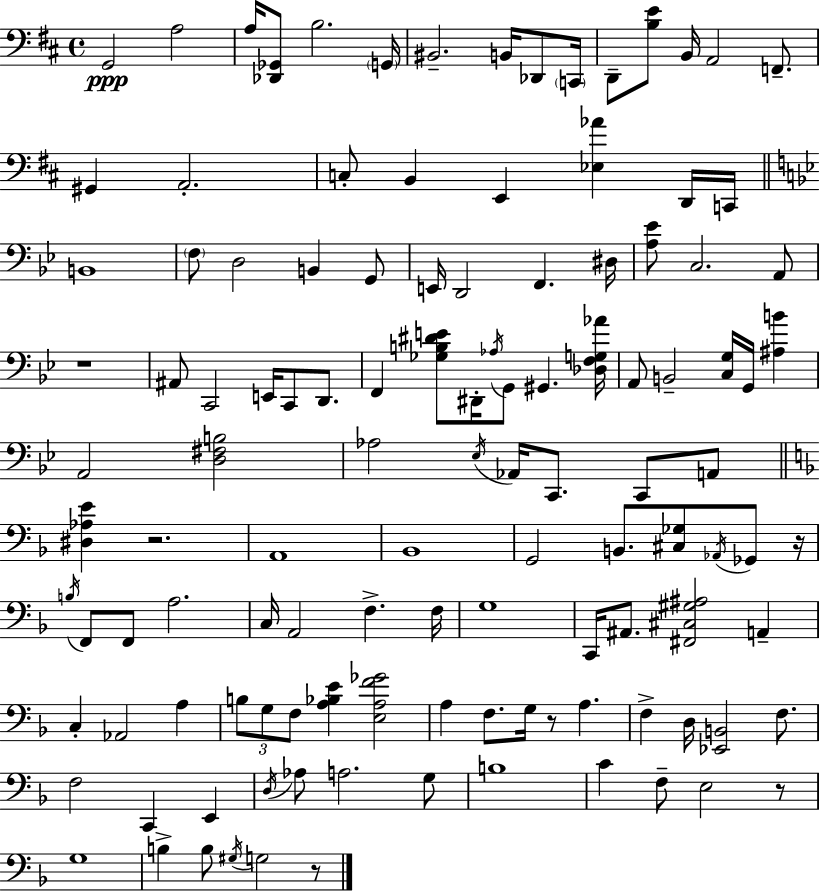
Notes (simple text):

G2/h A3/h A3/s [Db2,Gb2]/e B3/h. G2/s B#2/h. B2/s Db2/e C2/s D2/e [B3,E4]/e B2/s A2/h F2/e. G#2/q A2/h. C3/e B2/q E2/q [Eb3,Ab4]/q D2/s C2/s B2/w F3/e D3/h B2/q G2/e E2/s D2/h F2/q. D#3/s [A3,Eb4]/e C3/h. A2/e R/w A#2/e C2/h E2/s C2/e D2/e. F2/q [Gb3,B3,D#4,E4]/e D#2/s {Ab3/s} G2/e G#2/q. [Db3,F3,G3,Ab4]/s A2/e B2/h [C3,G3]/s G2/s [A#3,B4]/q A2/h [D3,F#3,B3]/h Ab3/h {Eb3/s} Ab2/s C2/e. C2/e A2/e [D#3,Ab3,E4]/q R/h. A2/w Bb2/w G2/h B2/e. [C#3,Gb3]/e {Ab2/s} Gb2/e R/s {B3/s} F2/e F2/e A3/h. C3/s A2/h F3/q. F3/s G3/w C2/s A#2/e. [F#2,C#3,G#3,A#3]/h A2/q C3/q Ab2/h A3/q 3(B3/e G3/e F3/e) [A3,Bb3,E4]/q [E3,A3,F4,Gb4]/h A3/q F3/e. G3/s R/e A3/q. F3/q D3/s [Eb2,B2]/h F3/e. F3/h C2/q E2/q {D3/s} Ab3/e A3/h. G3/e B3/w C4/q F3/e E3/h R/e G3/w B3/q B3/e {G#3/s} G3/h R/e